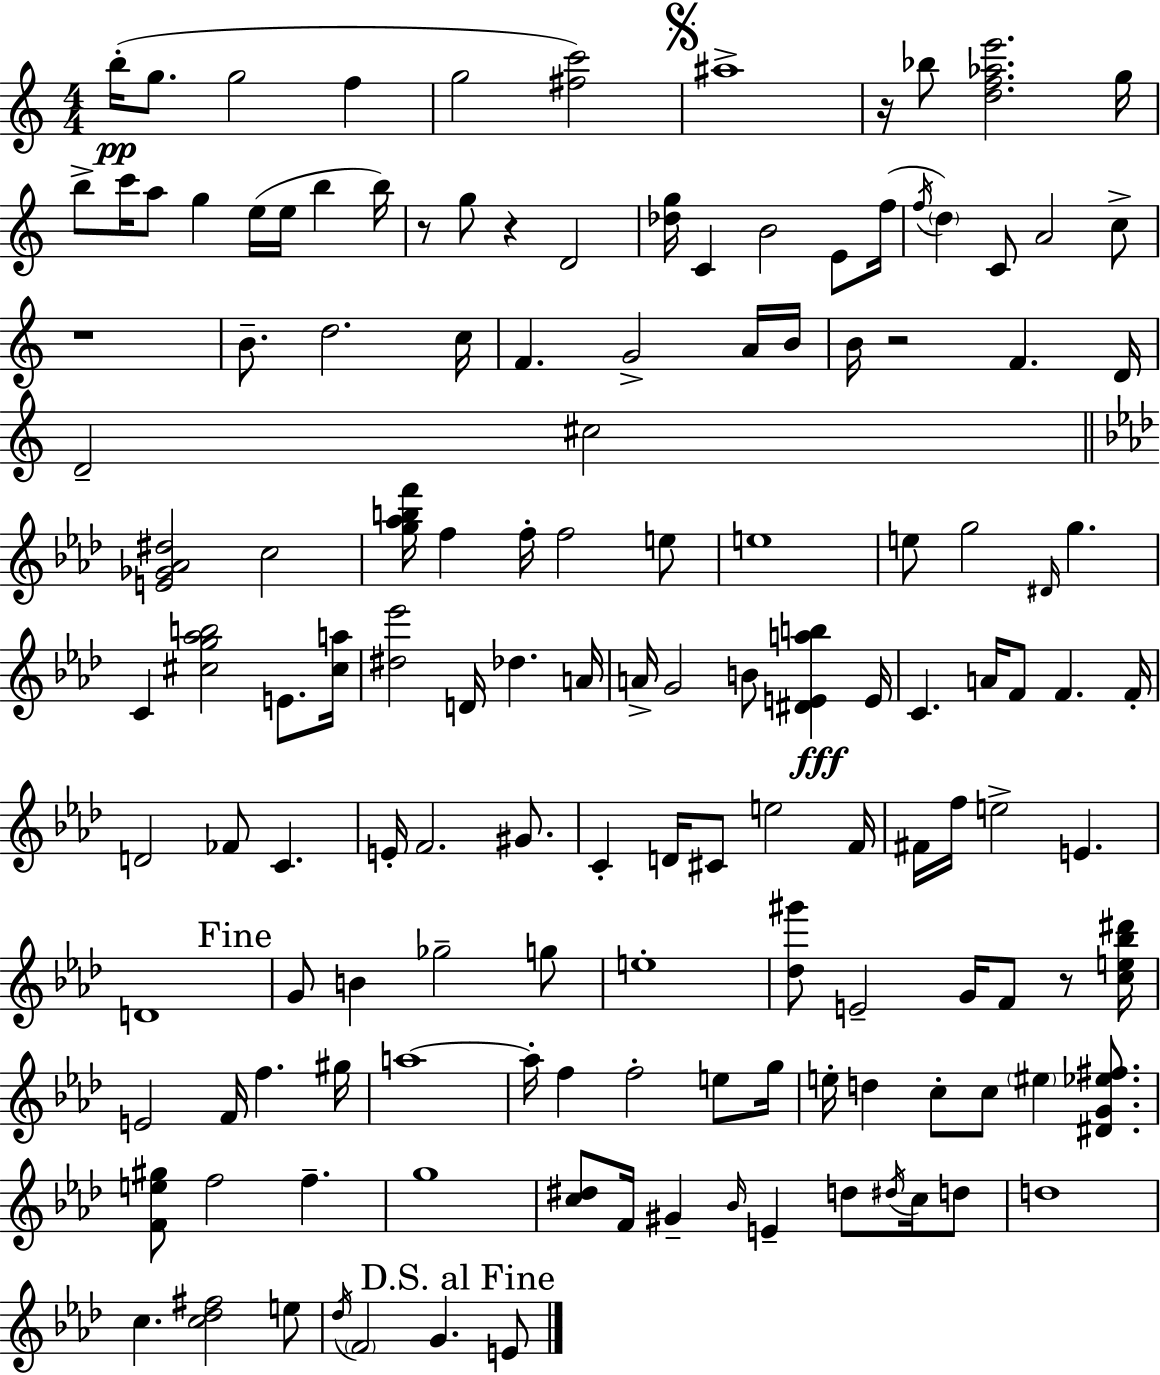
B5/s G5/e. G5/h F5/q G5/h [F#5,C6]/h A#5/w R/s Bb5/e [D5,F5,Ab5,E6]/h. G5/s B5/e C6/s A5/e G5/q E5/s E5/s B5/q B5/s R/e G5/e R/q D4/h [Db5,G5]/s C4/q B4/h E4/e F5/s {F5/s} D5/q C4/e A4/h C5/e R/w B4/e. D5/h. C5/s F4/q. G4/h A4/s B4/s B4/s R/h F4/q. D4/s D4/h C#5/h [E4,Gb4,Ab4,D#5]/h C5/h [G5,Ab5,B5,F6]/s F5/q F5/s F5/h E5/e E5/w E5/e G5/h {D#4/s} G5/q. C4/q [C#5,G5,Ab5,B5]/h E4/e. [C#5,A5]/s [D#5,Eb6]/h D4/s Db5/q. A4/s A4/s G4/h B4/e [D#4,E4,A5,B5]/q E4/s C4/q. A4/s F4/e F4/q. F4/s D4/h Fb4/e C4/q. E4/s F4/h. G#4/e. C4/q D4/s C#4/e E5/h F4/s F#4/s F5/s E5/h E4/q. D4/w G4/e B4/q Gb5/h G5/e E5/w [Db5,G#6]/e E4/h G4/s F4/e R/e [C5,E5,Bb5,D#6]/s E4/h F4/s F5/q. G#5/s A5/w A5/s F5/q F5/h E5/e G5/s E5/s D5/q C5/e C5/e E#5/q [D#4,G4,Eb5,F#5]/e. [F4,E5,G#5]/e F5/h F5/q. G5/w [C5,D#5]/e F4/s G#4/q {Bb4/s} E4/q D5/e {D#5/s} C5/s D5/e D5/w C5/q. [C5,Db5,F#5]/h E5/e {Db5/s} F4/h G4/q. E4/e